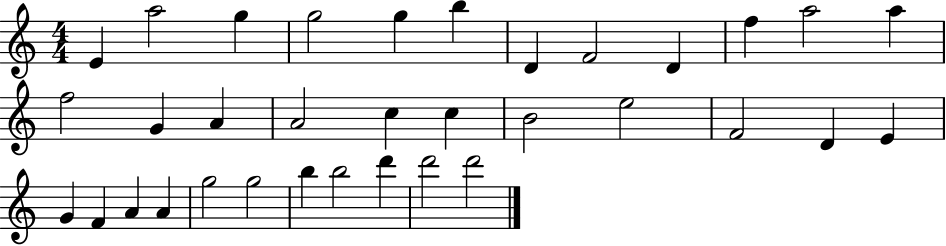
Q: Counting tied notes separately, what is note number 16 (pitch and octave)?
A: A4